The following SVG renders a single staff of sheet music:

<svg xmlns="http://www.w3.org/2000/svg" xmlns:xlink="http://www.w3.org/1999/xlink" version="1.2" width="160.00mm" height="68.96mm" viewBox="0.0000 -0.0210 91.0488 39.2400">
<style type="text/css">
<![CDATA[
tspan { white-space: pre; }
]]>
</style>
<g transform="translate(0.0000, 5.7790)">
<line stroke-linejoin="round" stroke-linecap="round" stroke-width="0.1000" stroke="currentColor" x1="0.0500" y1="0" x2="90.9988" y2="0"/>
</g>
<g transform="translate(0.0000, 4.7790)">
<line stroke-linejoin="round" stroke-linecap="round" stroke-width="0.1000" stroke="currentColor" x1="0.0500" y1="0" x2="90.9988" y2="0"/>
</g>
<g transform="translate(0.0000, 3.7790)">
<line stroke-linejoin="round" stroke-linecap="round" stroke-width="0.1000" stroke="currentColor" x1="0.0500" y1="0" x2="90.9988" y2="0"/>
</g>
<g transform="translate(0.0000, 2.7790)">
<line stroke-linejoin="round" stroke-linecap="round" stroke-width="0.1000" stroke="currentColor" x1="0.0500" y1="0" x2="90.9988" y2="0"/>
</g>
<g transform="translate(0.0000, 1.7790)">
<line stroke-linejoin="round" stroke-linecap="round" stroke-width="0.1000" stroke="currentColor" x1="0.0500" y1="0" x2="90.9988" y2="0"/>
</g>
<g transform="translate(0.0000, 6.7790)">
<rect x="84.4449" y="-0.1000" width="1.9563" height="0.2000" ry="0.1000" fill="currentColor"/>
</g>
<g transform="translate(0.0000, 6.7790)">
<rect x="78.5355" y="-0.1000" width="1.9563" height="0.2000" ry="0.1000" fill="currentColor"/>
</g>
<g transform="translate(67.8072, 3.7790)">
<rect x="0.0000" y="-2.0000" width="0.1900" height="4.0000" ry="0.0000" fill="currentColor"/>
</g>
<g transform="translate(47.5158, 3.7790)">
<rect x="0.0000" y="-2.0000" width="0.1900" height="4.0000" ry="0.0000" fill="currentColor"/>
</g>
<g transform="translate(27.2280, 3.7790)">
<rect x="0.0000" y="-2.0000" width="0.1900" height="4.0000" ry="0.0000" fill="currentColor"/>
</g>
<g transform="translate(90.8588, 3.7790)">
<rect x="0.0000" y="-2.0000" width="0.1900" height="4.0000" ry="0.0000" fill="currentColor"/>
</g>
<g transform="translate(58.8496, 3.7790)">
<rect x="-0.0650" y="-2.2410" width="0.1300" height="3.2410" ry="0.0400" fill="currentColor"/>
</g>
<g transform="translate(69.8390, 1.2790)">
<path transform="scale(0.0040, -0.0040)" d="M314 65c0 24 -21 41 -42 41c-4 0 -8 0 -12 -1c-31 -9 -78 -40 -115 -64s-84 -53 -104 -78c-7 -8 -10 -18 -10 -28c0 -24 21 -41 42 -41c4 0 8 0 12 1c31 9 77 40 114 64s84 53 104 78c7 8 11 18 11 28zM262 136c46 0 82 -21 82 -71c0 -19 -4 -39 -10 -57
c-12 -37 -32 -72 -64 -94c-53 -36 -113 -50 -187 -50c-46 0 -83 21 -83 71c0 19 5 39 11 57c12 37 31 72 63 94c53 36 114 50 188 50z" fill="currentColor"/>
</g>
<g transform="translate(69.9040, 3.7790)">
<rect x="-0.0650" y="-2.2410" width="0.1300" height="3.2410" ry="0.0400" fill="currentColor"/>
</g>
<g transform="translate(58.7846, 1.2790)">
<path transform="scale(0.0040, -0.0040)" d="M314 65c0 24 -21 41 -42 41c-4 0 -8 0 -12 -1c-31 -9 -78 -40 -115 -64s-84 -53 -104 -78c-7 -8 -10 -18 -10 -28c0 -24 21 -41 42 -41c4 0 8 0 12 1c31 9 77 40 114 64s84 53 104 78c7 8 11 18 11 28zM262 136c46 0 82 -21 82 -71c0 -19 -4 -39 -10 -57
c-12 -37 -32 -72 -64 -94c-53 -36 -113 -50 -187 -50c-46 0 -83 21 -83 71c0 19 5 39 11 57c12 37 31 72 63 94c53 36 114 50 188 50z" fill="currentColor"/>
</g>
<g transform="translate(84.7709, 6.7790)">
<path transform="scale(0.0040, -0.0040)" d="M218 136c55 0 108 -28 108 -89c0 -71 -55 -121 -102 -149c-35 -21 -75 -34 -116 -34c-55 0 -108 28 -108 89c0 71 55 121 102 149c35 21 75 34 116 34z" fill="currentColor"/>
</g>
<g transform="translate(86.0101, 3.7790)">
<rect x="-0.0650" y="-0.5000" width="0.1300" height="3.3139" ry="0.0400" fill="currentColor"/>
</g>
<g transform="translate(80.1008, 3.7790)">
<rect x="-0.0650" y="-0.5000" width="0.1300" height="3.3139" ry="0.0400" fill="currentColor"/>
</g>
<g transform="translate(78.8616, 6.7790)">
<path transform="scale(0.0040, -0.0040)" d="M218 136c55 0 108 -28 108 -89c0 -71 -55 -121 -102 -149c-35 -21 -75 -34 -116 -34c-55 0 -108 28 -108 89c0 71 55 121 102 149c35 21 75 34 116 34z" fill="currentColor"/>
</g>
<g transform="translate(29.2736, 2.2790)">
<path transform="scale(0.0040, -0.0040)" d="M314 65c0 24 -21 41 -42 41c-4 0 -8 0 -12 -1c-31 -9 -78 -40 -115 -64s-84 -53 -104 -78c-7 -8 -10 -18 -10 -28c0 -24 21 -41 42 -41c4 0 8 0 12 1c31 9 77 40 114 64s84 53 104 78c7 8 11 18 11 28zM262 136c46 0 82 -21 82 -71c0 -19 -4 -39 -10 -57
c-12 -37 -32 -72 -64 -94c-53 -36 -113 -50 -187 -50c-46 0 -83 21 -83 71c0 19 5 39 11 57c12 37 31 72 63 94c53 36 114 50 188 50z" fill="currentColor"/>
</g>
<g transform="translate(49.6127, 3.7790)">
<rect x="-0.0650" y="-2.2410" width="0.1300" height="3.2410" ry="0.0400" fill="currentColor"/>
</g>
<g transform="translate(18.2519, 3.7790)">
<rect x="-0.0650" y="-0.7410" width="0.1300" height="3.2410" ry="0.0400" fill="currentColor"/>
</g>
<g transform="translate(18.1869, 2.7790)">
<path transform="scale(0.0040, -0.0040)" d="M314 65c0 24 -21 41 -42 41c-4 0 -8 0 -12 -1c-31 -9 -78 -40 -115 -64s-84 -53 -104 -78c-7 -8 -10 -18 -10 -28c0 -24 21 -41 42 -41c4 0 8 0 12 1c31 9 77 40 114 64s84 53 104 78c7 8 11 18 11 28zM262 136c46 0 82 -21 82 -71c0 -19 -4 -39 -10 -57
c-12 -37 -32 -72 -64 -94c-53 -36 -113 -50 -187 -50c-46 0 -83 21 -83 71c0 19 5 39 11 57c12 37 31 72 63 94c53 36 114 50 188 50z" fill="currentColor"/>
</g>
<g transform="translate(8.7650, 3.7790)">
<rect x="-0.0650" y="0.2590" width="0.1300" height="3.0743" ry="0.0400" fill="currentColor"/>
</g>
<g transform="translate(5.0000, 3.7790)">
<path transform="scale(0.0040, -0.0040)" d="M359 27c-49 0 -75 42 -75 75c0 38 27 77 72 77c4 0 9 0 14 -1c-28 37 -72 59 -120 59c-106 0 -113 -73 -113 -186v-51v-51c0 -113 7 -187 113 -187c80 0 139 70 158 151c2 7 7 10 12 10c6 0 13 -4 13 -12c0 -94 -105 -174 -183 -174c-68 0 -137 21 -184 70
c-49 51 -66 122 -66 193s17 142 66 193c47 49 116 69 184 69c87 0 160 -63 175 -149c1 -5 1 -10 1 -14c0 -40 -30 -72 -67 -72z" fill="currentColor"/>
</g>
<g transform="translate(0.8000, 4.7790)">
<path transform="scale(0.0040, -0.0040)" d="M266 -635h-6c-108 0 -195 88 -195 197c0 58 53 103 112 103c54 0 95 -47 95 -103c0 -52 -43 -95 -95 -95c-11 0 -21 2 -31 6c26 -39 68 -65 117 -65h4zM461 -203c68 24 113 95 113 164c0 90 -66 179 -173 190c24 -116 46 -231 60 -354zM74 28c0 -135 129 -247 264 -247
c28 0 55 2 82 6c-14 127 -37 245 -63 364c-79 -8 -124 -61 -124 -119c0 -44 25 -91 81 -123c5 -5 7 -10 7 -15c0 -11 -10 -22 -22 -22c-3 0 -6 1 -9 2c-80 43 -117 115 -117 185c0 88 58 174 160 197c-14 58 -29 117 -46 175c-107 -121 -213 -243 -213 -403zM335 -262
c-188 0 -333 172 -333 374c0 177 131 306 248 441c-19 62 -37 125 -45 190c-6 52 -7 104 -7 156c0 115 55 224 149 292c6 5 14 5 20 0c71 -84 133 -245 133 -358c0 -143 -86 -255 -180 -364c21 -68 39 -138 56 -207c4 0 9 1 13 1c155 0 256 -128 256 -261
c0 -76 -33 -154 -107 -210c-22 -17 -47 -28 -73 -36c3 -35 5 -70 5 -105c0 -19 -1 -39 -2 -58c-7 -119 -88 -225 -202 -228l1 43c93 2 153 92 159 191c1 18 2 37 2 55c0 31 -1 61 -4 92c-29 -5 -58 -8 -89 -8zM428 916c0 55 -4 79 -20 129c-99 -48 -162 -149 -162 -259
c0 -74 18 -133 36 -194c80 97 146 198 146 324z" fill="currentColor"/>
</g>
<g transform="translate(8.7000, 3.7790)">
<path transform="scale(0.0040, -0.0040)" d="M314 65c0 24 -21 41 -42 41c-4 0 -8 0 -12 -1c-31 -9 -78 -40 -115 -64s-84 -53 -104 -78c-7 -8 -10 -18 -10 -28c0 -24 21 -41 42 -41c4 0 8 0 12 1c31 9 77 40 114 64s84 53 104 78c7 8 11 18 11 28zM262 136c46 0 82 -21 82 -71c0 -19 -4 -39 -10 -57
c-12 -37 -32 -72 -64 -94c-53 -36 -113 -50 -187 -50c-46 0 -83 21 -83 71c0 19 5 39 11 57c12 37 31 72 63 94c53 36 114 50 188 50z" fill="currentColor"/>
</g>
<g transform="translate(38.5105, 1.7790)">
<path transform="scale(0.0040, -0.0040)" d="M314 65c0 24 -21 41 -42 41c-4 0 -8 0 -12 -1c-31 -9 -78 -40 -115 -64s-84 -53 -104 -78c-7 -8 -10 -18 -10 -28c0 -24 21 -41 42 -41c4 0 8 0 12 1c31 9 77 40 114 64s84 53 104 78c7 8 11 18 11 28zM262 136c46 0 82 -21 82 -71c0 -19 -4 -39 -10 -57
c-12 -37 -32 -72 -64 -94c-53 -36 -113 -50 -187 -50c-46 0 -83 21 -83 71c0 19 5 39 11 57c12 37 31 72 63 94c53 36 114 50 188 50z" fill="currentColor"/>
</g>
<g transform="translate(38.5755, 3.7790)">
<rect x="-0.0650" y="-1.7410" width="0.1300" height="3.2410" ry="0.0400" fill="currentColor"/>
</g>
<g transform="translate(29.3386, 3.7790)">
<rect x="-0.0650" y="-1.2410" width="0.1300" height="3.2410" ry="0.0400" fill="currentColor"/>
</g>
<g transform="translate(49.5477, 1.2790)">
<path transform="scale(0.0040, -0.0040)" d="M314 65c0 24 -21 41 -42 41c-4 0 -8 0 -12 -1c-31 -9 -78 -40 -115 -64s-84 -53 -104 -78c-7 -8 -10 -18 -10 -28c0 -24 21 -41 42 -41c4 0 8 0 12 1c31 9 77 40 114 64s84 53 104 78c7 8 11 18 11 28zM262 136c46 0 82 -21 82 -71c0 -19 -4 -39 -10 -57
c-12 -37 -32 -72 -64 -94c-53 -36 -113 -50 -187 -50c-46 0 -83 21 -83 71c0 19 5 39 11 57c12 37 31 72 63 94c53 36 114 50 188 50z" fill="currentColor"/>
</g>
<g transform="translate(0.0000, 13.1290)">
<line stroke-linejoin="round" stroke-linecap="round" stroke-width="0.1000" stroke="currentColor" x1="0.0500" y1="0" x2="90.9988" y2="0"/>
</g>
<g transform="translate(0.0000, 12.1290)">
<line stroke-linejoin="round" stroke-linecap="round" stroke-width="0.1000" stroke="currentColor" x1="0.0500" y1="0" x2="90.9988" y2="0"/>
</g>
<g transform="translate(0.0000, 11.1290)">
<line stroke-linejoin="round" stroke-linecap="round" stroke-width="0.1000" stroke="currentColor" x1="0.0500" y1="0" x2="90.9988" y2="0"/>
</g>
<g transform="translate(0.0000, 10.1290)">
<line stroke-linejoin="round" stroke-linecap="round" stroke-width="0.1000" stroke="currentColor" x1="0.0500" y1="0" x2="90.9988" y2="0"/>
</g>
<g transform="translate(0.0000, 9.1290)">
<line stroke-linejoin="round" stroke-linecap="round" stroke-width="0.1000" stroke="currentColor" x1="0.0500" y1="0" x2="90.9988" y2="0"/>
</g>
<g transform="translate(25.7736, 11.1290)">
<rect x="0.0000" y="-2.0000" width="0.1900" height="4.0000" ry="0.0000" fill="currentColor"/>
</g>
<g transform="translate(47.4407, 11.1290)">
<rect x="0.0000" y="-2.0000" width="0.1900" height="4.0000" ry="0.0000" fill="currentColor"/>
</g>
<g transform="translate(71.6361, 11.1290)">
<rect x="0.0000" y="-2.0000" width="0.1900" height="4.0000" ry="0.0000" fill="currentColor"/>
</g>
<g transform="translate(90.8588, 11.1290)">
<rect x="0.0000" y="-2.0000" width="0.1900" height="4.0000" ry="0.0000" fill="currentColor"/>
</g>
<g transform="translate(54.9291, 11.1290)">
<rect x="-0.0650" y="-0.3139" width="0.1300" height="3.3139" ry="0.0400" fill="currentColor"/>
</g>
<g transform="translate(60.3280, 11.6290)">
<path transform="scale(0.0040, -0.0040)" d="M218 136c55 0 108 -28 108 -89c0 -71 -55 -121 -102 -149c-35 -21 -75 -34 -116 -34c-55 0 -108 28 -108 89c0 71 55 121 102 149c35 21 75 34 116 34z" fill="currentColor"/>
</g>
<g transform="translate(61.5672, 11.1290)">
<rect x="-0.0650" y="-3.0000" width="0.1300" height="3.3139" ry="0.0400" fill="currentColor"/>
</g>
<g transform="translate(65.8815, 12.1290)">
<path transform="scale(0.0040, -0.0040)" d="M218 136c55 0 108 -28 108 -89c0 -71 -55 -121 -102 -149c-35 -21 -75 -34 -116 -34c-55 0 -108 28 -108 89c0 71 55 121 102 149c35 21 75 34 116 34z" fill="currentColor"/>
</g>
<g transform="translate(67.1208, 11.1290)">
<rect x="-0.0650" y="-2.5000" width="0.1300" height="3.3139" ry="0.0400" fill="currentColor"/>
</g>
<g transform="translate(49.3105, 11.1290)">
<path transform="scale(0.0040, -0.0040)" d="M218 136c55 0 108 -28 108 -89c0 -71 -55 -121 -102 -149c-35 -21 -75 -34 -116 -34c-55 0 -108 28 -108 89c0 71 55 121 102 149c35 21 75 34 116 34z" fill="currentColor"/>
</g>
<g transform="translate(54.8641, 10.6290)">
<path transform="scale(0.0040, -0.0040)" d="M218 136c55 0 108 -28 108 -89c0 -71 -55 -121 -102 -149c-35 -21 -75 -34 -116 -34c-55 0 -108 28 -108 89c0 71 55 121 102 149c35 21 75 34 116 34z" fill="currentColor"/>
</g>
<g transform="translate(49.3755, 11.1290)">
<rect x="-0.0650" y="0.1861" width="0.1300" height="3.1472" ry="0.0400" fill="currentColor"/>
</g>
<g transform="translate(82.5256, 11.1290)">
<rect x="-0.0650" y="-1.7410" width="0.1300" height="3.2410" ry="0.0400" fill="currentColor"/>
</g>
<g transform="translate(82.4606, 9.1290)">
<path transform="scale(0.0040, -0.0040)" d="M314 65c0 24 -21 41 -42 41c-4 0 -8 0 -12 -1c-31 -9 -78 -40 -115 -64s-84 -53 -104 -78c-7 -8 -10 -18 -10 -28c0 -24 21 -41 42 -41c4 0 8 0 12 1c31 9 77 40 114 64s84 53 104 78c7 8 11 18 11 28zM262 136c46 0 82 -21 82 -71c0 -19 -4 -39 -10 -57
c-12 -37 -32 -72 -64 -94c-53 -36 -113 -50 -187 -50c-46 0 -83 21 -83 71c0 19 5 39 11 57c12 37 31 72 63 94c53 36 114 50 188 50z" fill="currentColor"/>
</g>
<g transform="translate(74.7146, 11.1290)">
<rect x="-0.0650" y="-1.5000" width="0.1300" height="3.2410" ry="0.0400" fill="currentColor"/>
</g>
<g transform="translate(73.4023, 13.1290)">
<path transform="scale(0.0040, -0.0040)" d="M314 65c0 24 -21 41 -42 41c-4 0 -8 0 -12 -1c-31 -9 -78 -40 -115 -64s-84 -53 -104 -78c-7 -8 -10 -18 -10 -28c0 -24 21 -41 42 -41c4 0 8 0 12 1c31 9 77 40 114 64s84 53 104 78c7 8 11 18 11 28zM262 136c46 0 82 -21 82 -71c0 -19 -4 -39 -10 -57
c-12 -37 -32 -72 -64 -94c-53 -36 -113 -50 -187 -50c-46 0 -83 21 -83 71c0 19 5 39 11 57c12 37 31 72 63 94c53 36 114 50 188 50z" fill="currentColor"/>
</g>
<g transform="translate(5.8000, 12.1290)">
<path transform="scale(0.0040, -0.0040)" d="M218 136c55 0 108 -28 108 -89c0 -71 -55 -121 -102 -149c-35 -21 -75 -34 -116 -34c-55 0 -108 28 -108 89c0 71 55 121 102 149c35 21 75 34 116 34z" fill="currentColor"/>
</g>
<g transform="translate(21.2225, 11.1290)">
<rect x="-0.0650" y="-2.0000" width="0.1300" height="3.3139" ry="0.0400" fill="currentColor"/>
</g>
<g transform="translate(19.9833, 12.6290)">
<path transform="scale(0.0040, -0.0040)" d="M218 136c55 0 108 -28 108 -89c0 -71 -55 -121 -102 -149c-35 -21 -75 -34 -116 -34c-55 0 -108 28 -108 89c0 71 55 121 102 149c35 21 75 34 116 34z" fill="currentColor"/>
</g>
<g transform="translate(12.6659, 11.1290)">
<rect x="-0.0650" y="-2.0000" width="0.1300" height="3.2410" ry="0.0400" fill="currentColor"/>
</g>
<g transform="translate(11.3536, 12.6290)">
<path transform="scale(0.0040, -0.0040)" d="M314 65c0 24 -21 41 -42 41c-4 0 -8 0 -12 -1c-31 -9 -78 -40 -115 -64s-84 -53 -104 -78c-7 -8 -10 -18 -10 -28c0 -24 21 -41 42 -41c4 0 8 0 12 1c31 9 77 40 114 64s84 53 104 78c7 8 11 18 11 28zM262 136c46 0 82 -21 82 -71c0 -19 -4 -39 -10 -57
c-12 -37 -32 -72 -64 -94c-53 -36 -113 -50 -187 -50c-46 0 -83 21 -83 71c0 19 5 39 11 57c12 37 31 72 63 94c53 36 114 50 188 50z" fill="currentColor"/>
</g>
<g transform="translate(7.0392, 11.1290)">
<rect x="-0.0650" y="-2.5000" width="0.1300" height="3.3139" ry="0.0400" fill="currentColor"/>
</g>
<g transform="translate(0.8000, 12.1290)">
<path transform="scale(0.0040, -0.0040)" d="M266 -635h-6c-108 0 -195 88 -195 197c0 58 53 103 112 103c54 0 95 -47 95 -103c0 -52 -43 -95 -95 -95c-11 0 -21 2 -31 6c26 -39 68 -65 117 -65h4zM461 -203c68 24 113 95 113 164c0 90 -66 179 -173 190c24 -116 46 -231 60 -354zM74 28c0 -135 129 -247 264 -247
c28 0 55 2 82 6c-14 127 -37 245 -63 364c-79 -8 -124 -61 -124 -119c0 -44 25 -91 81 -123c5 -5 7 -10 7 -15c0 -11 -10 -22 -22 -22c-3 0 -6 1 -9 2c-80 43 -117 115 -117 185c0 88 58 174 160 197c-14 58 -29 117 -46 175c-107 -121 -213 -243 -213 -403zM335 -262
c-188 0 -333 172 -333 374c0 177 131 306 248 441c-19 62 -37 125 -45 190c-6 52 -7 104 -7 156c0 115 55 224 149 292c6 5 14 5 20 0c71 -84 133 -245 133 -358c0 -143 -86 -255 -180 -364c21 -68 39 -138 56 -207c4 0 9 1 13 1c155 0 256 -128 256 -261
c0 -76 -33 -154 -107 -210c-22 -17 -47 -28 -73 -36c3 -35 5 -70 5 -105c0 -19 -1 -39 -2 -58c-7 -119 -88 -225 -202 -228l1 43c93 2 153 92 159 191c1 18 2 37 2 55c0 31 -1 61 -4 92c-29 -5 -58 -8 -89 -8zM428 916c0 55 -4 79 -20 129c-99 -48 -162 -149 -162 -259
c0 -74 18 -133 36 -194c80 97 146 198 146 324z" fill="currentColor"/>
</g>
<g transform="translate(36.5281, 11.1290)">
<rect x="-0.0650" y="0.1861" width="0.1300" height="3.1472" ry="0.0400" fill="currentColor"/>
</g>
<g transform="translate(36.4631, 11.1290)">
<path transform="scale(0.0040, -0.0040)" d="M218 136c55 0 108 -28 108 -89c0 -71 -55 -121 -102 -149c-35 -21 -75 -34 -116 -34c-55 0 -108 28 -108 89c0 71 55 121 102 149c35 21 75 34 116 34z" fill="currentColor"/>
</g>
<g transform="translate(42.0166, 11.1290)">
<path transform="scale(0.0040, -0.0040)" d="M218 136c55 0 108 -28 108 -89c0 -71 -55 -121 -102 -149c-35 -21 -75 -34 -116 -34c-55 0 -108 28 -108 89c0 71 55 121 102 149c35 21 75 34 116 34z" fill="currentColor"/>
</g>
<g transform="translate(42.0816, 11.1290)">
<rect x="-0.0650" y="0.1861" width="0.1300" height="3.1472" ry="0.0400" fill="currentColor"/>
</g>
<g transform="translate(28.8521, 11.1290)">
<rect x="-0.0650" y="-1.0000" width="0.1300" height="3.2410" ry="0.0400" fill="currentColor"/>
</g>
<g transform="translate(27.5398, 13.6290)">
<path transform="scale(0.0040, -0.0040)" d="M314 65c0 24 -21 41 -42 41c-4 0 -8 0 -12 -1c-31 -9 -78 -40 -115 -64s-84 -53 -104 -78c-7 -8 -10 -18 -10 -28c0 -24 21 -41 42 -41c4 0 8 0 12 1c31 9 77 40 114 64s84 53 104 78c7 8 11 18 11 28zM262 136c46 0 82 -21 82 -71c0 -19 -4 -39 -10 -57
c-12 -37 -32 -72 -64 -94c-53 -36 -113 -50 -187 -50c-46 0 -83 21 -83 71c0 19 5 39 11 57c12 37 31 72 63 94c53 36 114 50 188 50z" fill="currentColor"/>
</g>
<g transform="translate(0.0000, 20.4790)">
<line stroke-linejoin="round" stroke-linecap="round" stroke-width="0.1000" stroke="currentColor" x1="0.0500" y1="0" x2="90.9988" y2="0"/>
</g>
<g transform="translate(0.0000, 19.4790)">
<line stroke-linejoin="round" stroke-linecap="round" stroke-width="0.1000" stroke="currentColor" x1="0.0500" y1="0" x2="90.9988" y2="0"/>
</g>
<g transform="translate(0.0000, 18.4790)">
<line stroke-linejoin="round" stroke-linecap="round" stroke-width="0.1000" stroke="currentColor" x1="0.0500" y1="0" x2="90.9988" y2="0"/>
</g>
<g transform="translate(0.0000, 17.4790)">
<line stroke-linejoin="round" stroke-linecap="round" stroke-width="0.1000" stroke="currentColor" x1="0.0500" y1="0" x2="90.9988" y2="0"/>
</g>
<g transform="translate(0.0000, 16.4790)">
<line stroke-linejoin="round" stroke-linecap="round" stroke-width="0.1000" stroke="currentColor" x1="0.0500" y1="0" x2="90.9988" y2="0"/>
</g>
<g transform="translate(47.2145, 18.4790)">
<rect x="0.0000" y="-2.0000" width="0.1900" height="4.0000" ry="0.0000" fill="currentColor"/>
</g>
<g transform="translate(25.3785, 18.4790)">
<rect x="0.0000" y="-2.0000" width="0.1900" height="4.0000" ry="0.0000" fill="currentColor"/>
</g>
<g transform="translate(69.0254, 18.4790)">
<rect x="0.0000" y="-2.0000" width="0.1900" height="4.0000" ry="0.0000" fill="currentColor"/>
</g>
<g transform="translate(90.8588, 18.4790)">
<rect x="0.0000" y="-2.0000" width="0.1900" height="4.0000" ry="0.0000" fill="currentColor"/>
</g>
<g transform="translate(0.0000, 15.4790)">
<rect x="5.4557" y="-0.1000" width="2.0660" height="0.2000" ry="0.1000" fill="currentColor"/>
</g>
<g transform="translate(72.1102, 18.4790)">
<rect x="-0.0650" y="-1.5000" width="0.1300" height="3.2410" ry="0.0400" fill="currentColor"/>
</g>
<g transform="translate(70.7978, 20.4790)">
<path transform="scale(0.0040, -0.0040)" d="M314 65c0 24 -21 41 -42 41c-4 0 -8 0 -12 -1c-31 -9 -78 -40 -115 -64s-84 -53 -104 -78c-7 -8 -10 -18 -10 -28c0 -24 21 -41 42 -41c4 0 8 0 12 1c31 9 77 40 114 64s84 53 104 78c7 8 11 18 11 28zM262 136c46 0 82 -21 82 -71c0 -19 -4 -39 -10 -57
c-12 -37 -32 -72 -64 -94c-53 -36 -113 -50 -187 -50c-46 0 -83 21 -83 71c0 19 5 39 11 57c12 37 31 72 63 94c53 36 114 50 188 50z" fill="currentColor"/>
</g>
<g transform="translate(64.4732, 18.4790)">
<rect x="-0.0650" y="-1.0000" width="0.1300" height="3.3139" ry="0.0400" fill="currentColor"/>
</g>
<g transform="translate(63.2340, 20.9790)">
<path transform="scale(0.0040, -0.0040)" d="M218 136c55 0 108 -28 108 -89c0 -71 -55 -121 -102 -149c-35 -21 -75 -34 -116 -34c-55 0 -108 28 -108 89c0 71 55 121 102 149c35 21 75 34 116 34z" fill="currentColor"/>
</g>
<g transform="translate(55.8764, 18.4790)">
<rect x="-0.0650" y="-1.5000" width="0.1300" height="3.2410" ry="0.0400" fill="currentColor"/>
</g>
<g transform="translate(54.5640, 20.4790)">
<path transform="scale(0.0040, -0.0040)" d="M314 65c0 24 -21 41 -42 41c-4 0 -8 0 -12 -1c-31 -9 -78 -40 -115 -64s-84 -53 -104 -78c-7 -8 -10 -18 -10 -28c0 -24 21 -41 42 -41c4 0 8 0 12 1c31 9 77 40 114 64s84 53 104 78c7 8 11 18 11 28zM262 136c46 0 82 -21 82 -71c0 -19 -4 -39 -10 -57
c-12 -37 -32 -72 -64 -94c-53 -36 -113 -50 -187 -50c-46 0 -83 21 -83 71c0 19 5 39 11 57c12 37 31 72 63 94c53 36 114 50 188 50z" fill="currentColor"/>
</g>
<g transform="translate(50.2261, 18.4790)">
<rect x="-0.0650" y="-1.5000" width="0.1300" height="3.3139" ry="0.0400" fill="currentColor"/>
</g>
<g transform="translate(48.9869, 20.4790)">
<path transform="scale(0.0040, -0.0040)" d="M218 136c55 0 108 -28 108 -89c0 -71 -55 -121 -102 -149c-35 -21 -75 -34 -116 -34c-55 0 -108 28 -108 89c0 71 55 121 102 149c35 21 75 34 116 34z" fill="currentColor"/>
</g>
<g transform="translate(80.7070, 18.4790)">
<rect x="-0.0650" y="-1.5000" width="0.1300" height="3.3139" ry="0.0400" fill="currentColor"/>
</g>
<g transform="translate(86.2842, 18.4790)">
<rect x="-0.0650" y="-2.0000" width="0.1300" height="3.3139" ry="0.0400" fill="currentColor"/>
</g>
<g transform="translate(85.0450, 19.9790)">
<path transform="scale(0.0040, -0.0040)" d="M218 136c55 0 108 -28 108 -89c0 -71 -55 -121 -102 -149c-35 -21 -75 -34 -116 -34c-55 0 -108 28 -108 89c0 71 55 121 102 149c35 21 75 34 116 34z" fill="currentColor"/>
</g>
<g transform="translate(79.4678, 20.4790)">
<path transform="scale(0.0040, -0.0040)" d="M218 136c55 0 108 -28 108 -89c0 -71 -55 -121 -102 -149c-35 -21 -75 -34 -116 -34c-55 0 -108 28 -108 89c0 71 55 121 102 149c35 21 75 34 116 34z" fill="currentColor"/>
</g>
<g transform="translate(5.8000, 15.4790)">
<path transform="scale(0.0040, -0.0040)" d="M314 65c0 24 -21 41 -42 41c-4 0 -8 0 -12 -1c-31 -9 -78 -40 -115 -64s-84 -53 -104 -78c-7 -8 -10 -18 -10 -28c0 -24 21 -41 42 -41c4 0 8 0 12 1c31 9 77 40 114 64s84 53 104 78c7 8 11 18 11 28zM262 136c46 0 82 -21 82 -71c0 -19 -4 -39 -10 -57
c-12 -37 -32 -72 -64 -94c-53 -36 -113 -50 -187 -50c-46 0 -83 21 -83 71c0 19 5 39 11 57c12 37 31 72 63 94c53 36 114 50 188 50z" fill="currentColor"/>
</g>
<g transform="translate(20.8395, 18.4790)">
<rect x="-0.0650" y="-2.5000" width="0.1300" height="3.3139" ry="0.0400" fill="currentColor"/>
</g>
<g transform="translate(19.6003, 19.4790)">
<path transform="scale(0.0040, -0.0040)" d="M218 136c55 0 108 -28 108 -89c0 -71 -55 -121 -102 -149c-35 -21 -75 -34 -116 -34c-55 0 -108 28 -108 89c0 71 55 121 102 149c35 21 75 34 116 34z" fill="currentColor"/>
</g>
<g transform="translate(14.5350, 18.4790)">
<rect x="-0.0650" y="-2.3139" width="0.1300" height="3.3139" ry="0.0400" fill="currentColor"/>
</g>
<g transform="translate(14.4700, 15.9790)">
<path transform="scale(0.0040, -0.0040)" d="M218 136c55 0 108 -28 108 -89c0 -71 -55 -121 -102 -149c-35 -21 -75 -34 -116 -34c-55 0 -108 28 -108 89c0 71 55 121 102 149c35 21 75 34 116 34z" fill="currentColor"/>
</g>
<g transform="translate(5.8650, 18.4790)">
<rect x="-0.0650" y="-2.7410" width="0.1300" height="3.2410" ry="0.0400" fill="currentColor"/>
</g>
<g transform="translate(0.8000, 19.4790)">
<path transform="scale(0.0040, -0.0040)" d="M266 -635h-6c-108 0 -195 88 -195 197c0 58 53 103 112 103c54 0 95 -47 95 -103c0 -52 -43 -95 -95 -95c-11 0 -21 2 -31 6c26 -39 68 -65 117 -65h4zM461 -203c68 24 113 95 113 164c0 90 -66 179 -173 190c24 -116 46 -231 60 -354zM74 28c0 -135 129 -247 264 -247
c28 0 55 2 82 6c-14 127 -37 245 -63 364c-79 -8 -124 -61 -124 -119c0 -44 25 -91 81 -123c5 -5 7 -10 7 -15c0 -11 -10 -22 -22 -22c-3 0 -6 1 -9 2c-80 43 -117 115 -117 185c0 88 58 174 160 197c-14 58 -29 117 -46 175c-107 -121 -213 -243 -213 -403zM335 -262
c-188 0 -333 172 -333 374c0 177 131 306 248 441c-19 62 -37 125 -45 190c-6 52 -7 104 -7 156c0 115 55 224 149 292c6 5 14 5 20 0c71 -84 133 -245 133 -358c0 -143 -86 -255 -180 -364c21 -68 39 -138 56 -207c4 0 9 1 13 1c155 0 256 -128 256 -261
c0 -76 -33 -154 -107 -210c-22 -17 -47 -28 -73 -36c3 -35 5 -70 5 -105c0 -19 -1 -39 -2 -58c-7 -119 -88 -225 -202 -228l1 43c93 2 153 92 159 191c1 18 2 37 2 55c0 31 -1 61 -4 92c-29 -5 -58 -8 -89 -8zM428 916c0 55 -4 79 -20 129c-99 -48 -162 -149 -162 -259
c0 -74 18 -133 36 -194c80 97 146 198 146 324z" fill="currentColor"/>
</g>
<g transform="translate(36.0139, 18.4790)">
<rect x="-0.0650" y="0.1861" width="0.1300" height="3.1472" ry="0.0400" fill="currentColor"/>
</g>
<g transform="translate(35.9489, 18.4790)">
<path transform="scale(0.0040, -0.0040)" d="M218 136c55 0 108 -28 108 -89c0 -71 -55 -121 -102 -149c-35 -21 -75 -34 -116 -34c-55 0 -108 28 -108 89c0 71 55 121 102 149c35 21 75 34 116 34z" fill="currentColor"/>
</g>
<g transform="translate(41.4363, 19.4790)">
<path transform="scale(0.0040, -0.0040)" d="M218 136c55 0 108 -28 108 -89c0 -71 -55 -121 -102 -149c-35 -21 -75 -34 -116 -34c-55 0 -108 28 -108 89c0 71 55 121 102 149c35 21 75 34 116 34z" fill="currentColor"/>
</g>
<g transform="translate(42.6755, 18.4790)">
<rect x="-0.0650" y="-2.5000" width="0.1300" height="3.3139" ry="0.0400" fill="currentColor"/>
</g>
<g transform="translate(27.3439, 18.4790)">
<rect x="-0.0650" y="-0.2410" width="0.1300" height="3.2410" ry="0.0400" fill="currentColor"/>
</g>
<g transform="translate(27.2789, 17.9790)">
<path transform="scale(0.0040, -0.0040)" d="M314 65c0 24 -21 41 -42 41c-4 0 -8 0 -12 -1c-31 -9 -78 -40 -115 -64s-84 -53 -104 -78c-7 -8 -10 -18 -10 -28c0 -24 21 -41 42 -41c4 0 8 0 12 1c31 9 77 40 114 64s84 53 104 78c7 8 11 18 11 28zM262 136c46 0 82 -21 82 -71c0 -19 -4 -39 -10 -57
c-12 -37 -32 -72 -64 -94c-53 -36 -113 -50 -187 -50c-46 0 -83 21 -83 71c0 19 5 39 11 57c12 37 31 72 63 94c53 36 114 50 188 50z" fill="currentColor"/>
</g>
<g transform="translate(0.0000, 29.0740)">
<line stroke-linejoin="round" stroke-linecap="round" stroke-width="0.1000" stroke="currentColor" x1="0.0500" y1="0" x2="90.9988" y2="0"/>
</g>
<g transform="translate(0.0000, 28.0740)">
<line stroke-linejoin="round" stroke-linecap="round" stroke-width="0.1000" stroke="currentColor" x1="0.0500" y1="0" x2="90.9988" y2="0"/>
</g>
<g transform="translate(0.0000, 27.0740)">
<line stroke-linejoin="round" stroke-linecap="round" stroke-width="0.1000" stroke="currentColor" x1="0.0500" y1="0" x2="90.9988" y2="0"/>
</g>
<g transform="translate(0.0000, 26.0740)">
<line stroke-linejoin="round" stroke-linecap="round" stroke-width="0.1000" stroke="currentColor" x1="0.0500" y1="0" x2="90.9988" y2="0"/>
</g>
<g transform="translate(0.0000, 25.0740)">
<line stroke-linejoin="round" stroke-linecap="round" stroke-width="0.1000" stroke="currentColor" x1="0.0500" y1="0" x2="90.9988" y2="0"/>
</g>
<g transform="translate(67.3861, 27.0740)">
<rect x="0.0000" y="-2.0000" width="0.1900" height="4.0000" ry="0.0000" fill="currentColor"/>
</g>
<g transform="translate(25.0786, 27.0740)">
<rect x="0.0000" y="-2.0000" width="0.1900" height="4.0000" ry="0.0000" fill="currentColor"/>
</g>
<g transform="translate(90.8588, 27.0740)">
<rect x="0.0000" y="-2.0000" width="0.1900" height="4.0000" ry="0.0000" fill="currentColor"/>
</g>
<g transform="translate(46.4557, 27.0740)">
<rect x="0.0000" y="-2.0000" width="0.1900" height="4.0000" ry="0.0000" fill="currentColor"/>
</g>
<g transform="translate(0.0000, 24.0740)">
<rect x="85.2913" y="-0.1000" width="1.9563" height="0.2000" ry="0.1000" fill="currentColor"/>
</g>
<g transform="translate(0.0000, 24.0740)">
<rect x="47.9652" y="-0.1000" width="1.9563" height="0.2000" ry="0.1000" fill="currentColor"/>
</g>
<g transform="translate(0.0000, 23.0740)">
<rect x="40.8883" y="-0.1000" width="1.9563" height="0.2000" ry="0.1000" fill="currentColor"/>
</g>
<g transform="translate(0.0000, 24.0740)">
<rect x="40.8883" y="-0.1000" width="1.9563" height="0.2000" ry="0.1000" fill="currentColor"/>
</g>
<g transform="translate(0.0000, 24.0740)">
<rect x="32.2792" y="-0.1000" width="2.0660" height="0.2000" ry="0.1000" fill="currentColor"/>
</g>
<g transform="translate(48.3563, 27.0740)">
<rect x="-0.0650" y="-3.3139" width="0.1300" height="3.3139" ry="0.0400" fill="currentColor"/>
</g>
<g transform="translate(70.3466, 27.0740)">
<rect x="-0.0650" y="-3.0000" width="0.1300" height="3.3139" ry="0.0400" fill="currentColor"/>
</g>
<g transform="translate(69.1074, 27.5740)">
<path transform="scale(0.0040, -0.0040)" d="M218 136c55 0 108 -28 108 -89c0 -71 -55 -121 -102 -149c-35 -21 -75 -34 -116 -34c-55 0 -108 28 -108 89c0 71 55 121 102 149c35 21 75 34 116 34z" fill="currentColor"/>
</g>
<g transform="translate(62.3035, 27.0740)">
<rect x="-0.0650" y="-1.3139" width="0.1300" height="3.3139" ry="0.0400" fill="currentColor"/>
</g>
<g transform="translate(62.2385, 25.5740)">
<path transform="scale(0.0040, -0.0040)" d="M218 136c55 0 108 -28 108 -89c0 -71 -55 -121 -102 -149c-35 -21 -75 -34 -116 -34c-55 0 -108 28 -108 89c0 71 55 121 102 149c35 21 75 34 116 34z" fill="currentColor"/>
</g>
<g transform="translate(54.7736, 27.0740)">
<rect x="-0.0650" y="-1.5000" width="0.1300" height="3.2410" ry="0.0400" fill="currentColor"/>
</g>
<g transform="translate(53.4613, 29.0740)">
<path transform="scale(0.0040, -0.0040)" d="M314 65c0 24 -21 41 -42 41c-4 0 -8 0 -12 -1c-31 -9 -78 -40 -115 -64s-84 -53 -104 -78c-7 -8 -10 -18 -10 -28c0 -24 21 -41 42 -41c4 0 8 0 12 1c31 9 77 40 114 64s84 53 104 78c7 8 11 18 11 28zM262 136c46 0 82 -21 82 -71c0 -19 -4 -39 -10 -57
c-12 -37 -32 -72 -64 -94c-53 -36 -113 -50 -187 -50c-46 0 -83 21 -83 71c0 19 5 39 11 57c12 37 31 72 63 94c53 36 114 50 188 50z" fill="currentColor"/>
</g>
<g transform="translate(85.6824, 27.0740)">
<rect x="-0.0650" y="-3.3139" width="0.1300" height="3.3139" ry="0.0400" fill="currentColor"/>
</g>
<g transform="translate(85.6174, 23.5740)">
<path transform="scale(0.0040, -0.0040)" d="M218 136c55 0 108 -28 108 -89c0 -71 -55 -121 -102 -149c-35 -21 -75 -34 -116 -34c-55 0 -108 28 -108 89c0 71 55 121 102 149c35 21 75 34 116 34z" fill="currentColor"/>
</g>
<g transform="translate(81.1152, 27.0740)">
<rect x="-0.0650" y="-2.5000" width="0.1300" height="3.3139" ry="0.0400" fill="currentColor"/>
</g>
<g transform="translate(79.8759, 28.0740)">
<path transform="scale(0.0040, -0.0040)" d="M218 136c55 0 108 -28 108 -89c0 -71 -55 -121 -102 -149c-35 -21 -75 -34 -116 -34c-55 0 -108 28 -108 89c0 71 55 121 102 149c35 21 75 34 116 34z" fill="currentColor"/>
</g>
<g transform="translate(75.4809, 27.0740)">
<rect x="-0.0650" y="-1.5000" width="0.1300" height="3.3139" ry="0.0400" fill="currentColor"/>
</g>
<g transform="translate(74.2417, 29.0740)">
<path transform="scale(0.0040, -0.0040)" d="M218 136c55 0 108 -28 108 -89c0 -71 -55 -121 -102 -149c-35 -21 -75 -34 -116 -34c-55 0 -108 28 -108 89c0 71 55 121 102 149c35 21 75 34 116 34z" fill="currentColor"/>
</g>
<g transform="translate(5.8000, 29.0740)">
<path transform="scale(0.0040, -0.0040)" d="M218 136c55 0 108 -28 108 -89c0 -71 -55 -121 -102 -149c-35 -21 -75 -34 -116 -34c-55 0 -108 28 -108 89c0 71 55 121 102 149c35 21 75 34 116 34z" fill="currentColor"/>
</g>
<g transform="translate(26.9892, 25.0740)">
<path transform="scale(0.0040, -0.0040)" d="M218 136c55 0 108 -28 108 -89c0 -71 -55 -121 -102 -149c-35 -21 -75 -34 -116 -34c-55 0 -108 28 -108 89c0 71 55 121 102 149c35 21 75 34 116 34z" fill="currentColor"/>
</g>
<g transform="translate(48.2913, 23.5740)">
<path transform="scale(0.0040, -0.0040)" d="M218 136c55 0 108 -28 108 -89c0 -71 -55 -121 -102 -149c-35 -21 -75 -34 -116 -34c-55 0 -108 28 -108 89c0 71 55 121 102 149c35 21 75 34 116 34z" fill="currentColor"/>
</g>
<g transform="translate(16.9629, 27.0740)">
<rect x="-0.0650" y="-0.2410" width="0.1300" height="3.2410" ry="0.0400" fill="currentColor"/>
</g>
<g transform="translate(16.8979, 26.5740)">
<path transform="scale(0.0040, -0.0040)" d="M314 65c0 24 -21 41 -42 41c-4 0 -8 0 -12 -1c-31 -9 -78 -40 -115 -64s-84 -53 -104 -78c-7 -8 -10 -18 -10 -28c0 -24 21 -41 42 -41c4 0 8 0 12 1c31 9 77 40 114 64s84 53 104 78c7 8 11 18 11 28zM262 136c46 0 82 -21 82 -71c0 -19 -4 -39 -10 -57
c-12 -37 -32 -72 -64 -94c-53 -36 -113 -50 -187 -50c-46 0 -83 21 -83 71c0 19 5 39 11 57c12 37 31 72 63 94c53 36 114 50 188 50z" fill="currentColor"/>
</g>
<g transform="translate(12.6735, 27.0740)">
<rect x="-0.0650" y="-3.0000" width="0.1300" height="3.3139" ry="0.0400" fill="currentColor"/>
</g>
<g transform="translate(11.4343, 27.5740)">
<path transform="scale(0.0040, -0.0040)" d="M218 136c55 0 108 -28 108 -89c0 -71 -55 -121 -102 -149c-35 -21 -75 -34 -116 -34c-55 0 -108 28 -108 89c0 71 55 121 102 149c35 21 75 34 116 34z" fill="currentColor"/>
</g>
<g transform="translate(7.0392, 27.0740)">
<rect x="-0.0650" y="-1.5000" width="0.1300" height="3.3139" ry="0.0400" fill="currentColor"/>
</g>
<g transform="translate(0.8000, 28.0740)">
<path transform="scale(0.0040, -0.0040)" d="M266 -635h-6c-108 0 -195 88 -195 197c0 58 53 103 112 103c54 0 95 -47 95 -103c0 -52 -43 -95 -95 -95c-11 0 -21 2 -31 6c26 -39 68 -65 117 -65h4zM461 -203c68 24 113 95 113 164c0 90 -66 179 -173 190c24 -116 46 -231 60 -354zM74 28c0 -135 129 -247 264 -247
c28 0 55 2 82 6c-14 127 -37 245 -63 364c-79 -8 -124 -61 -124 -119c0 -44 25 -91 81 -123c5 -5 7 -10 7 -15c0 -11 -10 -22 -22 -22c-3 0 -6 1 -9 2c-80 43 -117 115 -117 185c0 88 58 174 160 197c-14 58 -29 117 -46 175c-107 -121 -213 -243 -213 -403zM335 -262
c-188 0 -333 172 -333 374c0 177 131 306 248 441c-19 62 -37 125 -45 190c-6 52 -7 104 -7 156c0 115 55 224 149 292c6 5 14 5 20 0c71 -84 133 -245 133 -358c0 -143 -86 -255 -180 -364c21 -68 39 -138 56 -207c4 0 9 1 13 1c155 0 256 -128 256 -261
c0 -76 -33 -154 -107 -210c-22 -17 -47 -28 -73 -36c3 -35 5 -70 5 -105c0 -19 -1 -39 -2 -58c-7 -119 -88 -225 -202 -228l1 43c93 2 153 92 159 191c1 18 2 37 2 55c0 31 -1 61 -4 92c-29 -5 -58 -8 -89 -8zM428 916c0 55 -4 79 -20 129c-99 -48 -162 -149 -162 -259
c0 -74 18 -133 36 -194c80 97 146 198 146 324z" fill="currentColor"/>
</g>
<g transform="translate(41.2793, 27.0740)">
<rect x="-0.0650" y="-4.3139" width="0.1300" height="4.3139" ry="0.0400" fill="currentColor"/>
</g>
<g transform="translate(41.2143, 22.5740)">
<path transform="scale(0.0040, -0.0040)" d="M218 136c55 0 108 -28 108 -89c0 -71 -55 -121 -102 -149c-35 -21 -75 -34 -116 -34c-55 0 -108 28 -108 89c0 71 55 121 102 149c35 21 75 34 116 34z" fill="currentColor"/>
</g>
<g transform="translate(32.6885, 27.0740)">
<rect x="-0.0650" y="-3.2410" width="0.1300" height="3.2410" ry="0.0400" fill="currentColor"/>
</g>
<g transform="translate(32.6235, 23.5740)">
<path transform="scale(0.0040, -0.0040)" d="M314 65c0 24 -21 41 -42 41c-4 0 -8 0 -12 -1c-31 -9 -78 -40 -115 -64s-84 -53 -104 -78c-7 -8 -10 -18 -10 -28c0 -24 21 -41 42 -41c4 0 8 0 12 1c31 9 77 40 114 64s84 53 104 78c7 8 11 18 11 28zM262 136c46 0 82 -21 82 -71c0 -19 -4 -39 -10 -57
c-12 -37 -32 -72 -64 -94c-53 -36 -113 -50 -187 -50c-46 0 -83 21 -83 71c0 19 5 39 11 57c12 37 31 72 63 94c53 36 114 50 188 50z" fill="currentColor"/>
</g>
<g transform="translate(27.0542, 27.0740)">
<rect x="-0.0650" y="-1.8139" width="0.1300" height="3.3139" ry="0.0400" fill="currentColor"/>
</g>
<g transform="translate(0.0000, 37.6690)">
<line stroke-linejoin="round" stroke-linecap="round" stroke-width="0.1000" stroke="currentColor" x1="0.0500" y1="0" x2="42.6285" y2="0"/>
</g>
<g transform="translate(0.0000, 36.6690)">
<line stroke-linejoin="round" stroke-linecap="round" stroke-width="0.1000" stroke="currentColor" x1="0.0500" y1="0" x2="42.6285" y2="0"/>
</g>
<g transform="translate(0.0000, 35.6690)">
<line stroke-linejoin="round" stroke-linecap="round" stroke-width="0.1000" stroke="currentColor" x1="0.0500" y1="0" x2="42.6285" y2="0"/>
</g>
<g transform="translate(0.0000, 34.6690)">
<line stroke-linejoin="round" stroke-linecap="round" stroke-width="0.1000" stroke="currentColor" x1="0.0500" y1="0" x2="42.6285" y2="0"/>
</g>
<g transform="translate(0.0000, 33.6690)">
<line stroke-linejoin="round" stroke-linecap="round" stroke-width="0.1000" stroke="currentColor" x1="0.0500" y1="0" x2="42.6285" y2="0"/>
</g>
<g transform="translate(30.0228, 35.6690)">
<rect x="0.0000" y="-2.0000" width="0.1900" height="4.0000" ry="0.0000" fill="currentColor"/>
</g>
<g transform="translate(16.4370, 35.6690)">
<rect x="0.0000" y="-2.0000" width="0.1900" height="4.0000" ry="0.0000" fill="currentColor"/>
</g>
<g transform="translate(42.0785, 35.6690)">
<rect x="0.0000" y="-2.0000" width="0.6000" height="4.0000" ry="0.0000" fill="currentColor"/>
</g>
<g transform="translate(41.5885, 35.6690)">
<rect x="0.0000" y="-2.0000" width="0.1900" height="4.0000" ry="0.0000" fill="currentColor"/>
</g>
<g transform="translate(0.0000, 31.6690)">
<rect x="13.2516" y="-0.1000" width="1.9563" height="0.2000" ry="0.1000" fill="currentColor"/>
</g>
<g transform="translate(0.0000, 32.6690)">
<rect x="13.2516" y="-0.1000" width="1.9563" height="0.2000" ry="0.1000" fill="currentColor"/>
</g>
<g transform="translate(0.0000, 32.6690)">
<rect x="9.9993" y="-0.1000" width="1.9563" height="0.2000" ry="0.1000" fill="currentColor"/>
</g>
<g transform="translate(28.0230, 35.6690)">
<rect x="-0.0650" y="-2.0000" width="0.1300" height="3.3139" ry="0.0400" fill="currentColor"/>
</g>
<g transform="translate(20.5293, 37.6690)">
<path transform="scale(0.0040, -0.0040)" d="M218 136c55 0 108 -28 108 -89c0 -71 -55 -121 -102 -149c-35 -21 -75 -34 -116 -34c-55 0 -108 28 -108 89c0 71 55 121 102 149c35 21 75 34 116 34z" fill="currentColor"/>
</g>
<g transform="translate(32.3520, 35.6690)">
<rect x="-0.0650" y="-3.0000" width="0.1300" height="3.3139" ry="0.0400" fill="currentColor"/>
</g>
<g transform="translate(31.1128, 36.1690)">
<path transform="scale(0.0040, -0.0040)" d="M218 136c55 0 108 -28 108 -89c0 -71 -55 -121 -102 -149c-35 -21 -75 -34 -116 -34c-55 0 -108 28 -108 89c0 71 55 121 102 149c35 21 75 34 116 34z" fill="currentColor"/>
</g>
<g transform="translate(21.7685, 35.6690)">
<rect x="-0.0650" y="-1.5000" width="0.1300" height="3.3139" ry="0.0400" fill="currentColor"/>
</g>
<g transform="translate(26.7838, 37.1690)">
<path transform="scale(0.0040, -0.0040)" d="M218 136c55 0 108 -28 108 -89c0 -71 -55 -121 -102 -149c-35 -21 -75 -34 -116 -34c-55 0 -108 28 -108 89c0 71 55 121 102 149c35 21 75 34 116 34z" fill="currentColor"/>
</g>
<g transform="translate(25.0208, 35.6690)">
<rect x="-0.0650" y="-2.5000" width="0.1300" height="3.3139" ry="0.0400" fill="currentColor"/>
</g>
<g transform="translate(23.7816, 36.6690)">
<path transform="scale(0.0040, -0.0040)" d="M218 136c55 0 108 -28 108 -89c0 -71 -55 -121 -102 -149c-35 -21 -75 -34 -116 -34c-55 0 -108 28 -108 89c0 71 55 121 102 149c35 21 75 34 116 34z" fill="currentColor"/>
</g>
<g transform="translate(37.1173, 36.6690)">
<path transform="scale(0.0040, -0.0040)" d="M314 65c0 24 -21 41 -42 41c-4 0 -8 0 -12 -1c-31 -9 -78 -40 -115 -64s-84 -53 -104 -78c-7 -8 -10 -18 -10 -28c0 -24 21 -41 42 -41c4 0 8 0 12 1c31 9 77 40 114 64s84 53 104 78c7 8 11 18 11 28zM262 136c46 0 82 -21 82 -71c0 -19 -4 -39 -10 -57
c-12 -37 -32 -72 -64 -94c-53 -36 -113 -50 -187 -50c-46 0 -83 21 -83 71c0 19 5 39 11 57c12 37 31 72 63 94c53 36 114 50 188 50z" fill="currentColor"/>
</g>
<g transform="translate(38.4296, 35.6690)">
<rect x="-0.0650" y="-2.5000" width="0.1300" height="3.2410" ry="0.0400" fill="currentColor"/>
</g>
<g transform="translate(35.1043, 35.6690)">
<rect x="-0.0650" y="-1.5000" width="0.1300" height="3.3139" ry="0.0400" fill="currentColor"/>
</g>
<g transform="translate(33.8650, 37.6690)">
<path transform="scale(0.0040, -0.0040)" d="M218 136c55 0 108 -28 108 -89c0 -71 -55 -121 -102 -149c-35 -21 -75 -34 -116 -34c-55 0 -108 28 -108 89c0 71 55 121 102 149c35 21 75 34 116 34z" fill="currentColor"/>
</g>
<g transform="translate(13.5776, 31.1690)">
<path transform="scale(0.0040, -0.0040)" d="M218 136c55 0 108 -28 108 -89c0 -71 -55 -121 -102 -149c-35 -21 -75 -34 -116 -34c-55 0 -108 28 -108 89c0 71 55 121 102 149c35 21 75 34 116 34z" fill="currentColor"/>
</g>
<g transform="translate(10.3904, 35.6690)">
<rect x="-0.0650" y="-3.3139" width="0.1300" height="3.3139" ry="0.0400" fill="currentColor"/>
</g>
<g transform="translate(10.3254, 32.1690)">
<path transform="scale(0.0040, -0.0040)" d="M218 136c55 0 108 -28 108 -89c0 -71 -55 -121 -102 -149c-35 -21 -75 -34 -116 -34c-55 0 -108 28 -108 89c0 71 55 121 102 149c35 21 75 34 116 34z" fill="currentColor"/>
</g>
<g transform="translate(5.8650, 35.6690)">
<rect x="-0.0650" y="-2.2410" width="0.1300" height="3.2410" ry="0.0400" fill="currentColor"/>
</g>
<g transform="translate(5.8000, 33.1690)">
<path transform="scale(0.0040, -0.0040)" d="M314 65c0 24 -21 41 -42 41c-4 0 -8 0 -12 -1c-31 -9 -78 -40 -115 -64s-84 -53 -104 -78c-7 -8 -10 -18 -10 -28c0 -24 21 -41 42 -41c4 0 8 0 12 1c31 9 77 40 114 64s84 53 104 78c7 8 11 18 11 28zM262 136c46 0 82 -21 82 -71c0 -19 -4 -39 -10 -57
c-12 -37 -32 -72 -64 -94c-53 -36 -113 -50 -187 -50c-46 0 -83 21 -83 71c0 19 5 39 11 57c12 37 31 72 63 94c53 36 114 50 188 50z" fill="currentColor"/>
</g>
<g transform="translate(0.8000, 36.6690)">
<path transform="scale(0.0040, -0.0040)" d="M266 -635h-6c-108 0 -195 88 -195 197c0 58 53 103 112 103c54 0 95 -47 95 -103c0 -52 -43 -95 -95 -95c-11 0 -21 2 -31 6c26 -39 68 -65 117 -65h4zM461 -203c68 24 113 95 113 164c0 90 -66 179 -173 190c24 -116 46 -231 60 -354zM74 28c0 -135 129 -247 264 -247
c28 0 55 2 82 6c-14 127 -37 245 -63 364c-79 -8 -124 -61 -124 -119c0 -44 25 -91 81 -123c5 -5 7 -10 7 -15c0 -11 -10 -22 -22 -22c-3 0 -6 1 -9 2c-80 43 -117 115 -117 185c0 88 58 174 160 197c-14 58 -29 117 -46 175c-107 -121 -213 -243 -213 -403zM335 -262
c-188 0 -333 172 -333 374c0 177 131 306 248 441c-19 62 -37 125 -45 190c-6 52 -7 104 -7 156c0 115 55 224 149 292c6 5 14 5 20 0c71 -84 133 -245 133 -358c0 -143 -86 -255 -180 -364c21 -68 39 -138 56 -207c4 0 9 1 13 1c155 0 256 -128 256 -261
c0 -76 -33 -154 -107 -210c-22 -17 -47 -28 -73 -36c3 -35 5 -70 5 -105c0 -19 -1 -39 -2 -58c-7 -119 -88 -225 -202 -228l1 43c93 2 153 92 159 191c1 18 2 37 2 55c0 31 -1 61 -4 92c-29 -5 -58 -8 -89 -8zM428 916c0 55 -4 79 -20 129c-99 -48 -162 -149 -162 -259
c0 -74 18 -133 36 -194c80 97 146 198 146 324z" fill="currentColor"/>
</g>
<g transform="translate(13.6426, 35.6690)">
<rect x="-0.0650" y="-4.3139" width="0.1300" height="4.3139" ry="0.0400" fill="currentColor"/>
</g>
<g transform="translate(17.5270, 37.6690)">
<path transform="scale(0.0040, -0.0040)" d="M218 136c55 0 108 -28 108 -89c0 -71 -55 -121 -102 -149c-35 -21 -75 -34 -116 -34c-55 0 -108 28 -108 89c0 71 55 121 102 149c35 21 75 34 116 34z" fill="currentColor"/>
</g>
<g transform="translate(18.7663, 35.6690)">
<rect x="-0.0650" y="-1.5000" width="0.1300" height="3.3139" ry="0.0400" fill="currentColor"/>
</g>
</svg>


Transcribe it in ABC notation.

X:1
T:
M:C
L:1/8
K:C
B4 d4 | e4 f4 | g4 g4 | g4 C2 C2 |
G2 F4 F2 | D4 B2 B2 | B2 c2 A2 G2 | E4 f4 |
a4 g2 G2 | c4 B2 G2 | E2 E4 D2 | E4 E2 F2 |
E2 A2 c4 | f2 b4 d'2 | b2 E4 e2 | A2 E2 G2 b2 |
g4 b2 d'2 | E2 E2 G2 F2 | A2 E2 G4 |]